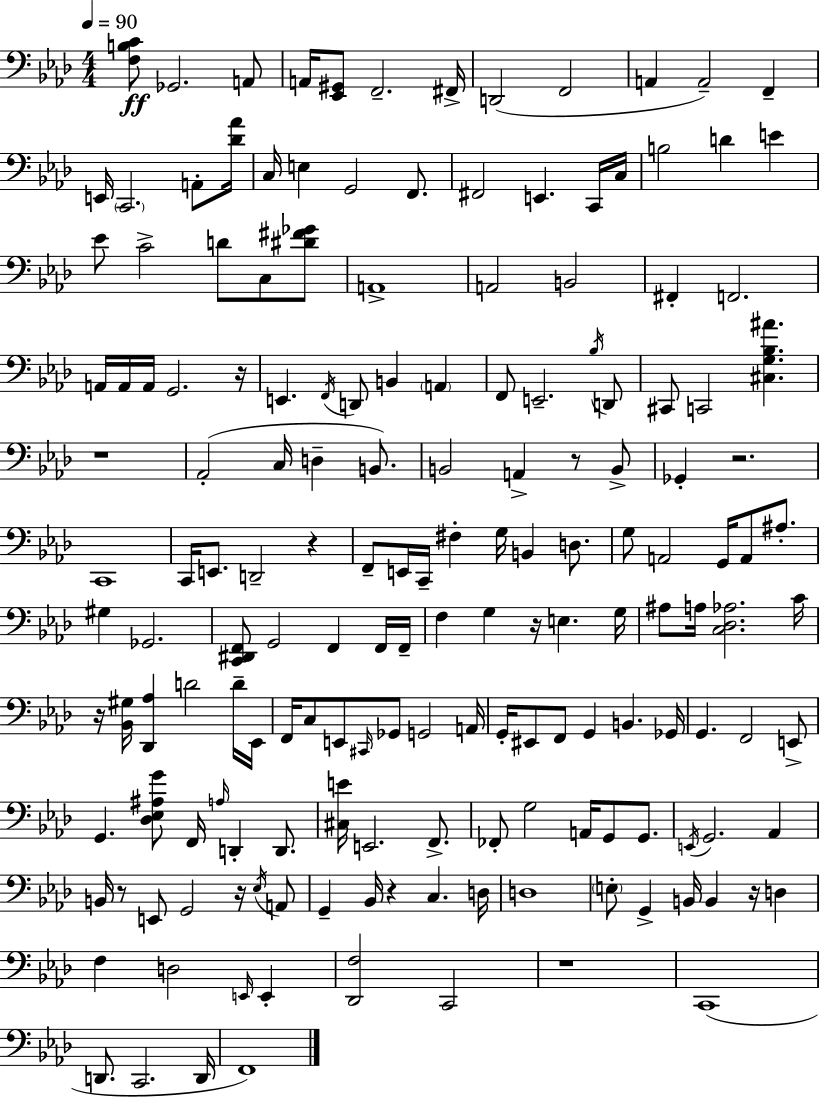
{
  \clef bass
  \numericTimeSignature
  \time 4/4
  \key f \minor
  \tempo 4 = 90
  <f b c'>8\ff ges,2. a,8 | a,16 <ees, gis,>8 f,2.-- fis,16-> | d,2( f,2 | a,4 a,2--) f,4-- | \break e,16 \parenthesize c,2. a,8-. <des' aes'>16 | c16 e4 g,2 f,8. | fis,2 e,4. c,16 c16 | b2 d'4 e'4 | \break ees'8 c'2-> d'8 c8 <dis' fis' ges'>8 | a,1-> | a,2 b,2 | fis,4-. f,2. | \break a,16 a,16 a,16 g,2. r16 | e,4. \acciaccatura { f,16 } d,8 b,4 \parenthesize a,4 | f,8 e,2.-- \acciaccatura { bes16 } d,8 | cis,8 c,2 <cis g bes ais'>4. | \break r1 | aes,2-.( c16 d4-- b,8.) | b,2 a,4-> r8 b,8-> | ges,4-. r2. | \break c,1 | c,16 e,8. d,2-- r4 | f,8-- e,16 c,16-- fis4-. g16 b,4 d8. | g8 a,2 g,16 a,8 ais8.-. | \break gis4 ges,2. | <c, dis, f,>8 g,2 f,4 f,16 f,16-- | f4 g4 r16 e4. g16 | ais8 a16 <c des aes>2. c'16 | \break r16 <bes, gis>16 <des, aes>4 d'2 d'16-- ees,16 | f,16 c8 e,8 \grace { cis,16 } ges,8 g,2 a,16 | g,16-. eis,8 f,8 g,4 b,4. ges,16 | g,4. f,2 e,8-> | \break g,4. <des ees ais g'>8 f,16 \grace { a16 } d,4-. d,8. | <cis e'>16 e,2. f,8.-> | fes,8-. g2 a,16 g,8 g,8. | \acciaccatura { e,16 } g,2. aes,4 | \break b,16 r8 e,8 g,2 r16 \acciaccatura { ees16 } a,8 | g,4-- bes,16 r4 c4. d16 | d1 | \parenthesize e8-. g,4-> b,16 b,4 r16 d4 | \break f4 d2 \grace { e,16 } e,4-. | <des, f>2 c,2 | r1 | c,1( | \break d,8. c,2. d,16 | f,1) | \bar "|."
}